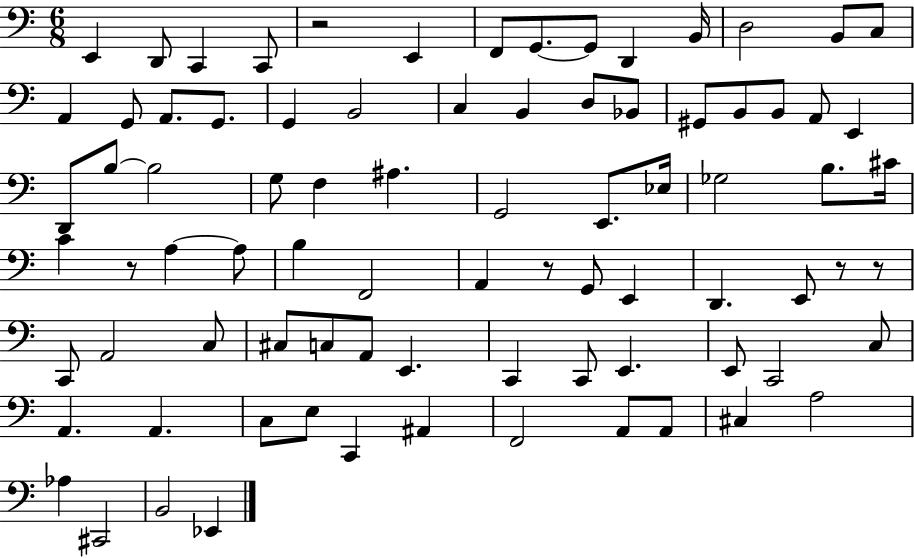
{
  \clef bass
  \numericTimeSignature
  \time 6/8
  \key c \major
  e,4 d,8 c,4 c,8 | r2 e,4 | f,8 g,8.~ g,8 d,4 b,16 | d2 b,8 c8 | \break a,4 g,8 a,8. g,8. | g,4 b,2 | c4 b,4 d8 bes,8 | gis,8 b,8 b,8 a,8 e,4 | \break d,8 b8~ b2 | g8 f4 ais4. | g,2 e,8. ees16 | ges2 b8. cis'16 | \break c'4 r8 a4~ a8 | b4 f,2 | a,4 r8 g,8 e,4 | d,4. e,8 r8 r8 | \break c,8 a,2 c8 | cis8 c8 a,8 e,4. | c,4 c,8 e,4. | e,8 c,2 c8 | \break a,4. a,4. | c8 e8 c,4 ais,4 | f,2 a,8 a,8 | cis4 a2 | \break aes4 cis,2 | b,2 ees,4 | \bar "|."
}